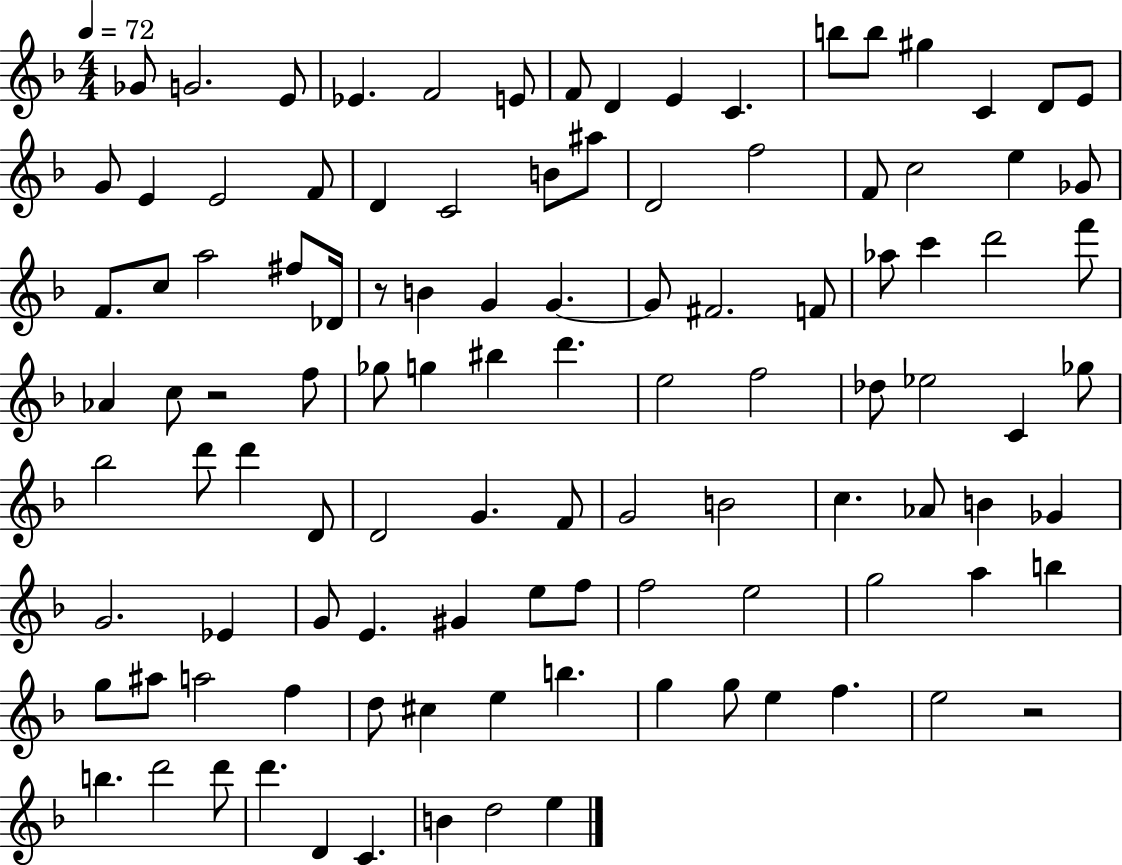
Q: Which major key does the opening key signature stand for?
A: F major